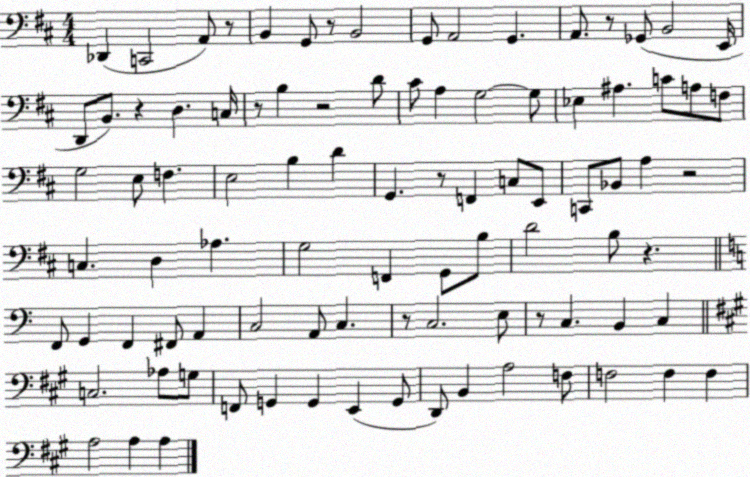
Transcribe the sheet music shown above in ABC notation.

X:1
T:
M:4/4
L:1/8
K:D clef=bass
(_D,,2 =C,,4 A,,) z | B,,2 G,, z B,,4 | G,, A,,4 G,,3 | A,,3/2 z (_G,, B,,4 E,,/2 |
D,, B,,3/2) z2 D,3 =C,/2 | z B,2 z4 D | C A,2 G,4- G, | _E,2 ^A,3 =C =A, =F, |
G,4 E, =F,3 | E,4 B,2 D2 | G,,3 z =F,,2 =C, E,, | =C,, _B,, A,2 z4 |
=C,3 D,2 _A,3 | G,4 =F,,2 G,, B, | D4 B, z3 ||
K:C clef=bass
F,, G,,2 F,,2 ^F,, A,,2 | C,4 A,, C,3 | z C,6 E, | z C,3 B,,2 C,2 ||
K:A clef=bass
=C,6 _A, =G, | =F,, =G,,2 =G,,2 (E,,2 =G,, | D,,) B,,2 A,4 =F, | =F,4 =F,2 =F,2 |
A,4 A,2 A,2 |]